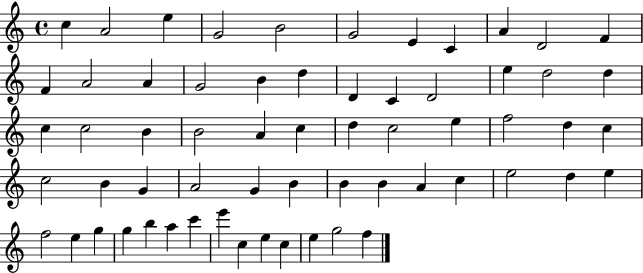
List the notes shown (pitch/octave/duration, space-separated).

C5/q A4/h E5/q G4/h B4/h G4/h E4/q C4/q A4/q D4/h F4/q F4/q A4/h A4/q G4/h B4/q D5/q D4/q C4/q D4/h E5/q D5/h D5/q C5/q C5/h B4/q B4/h A4/q C5/q D5/q C5/h E5/q F5/h D5/q C5/q C5/h B4/q G4/q A4/h G4/q B4/q B4/q B4/q A4/q C5/q E5/h D5/q E5/q F5/h E5/q G5/q G5/q B5/q A5/q C6/q E6/q C5/q E5/q C5/q E5/q G5/h F5/q